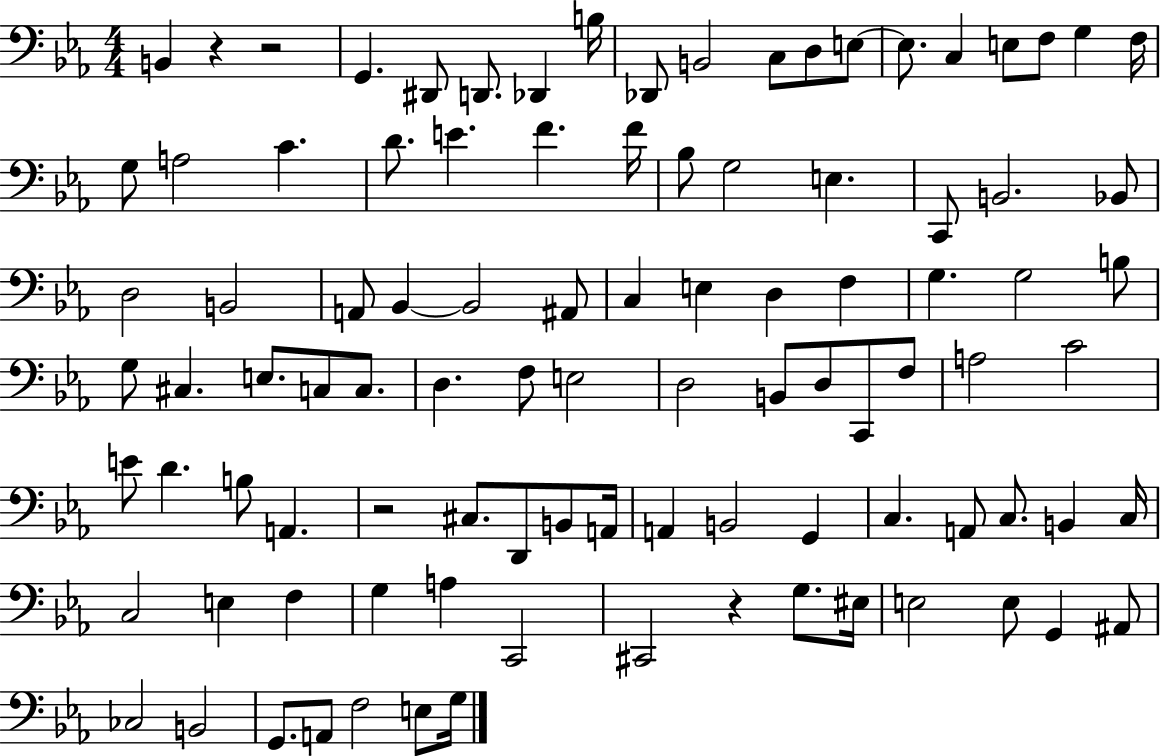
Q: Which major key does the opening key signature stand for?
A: Eb major